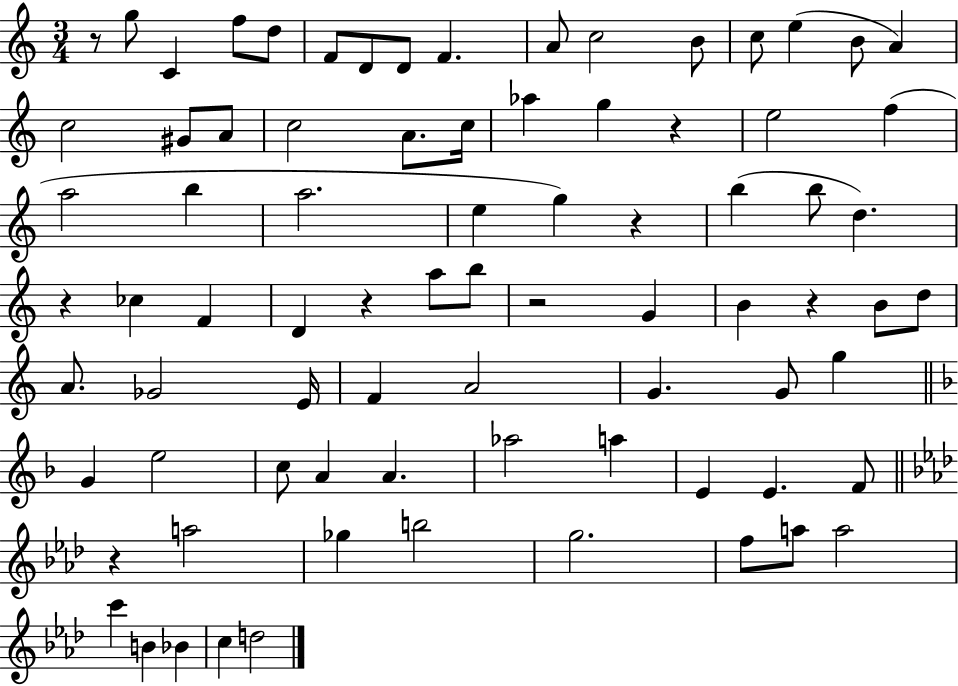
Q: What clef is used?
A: treble